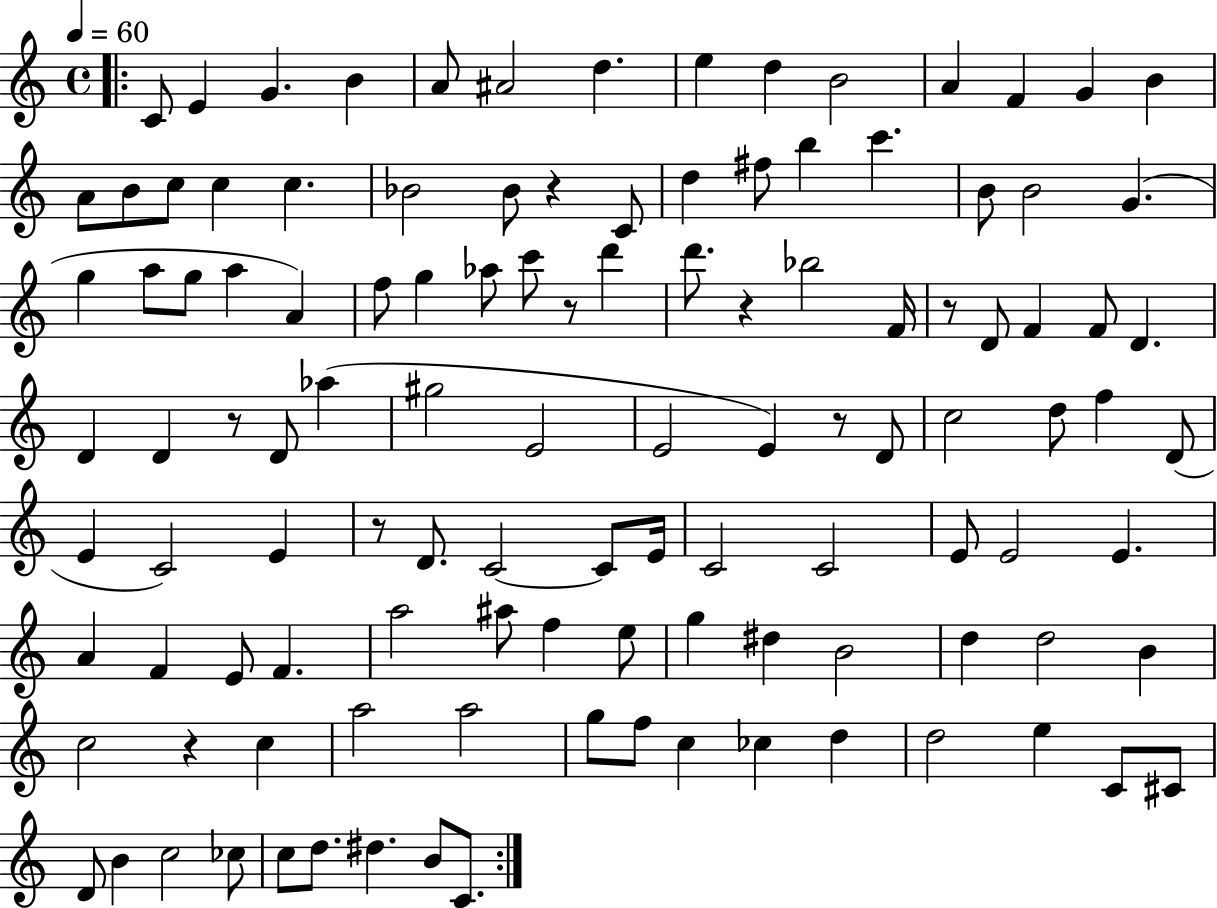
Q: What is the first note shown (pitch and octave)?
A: C4